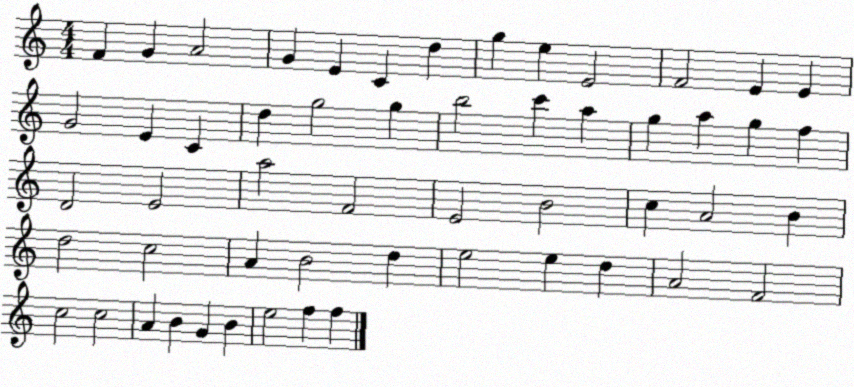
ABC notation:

X:1
T:
M:4/4
L:1/8
K:C
F2 G2 A4 | G2 E2 C2 d2 | g2 e2 E4 | F4 E2 E2 |
G4 E2 C2 | d2 g4 g2 | b4 c'2 a2 | g2 a2 g2 f2 |
D4 E4 | a4 F4 | E4 B4 | c2 A4 B2 |
d4 c4 | A2 B4 d2 | e4 e2 d2 | A4 F4 |
c4 c4 | A2 B2 G2 B2 | e4 f2 f2 |]